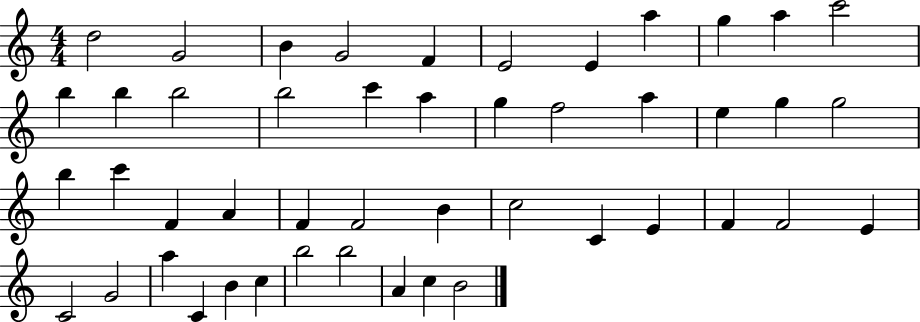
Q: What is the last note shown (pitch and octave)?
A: B4